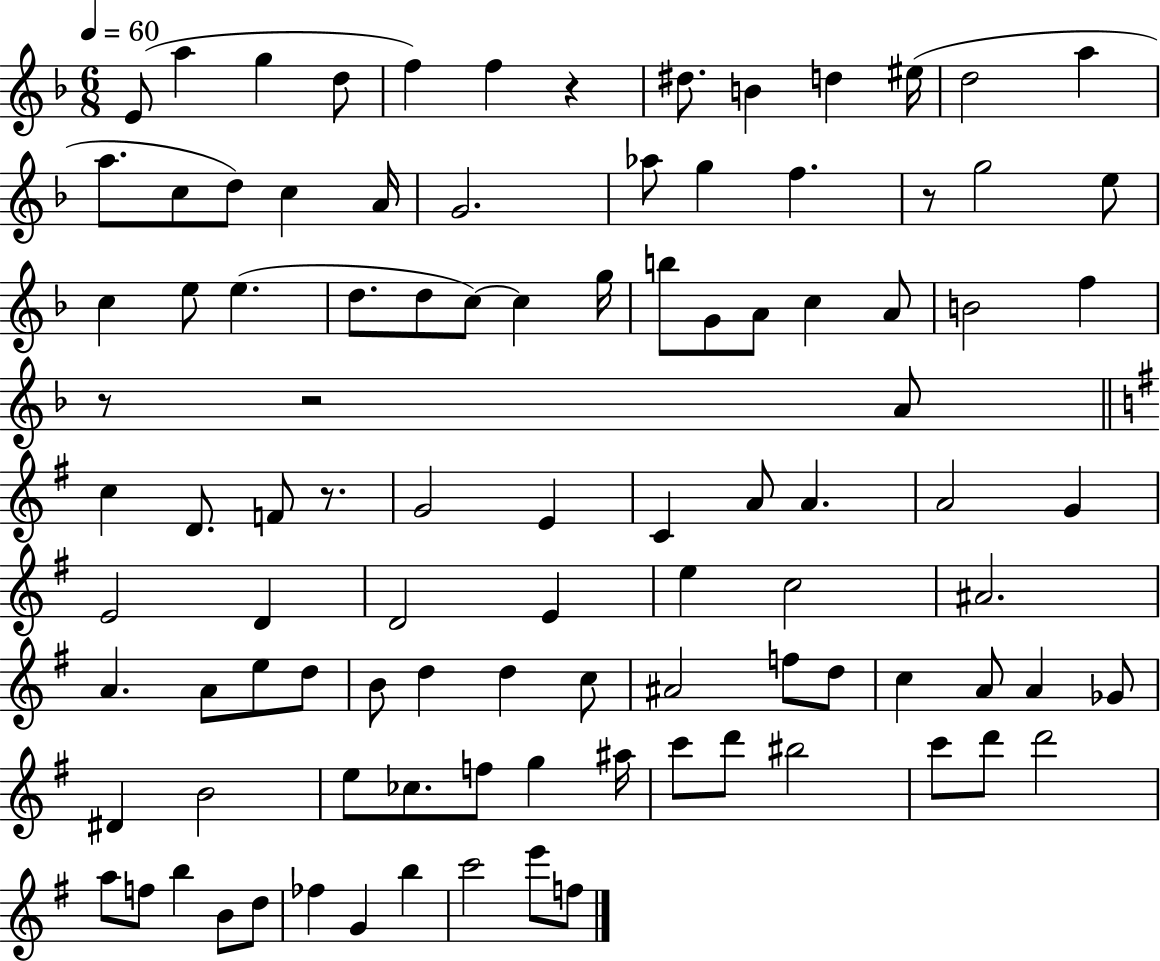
E4/e A5/q G5/q D5/e F5/q F5/q R/q D#5/e. B4/q D5/q E#5/s D5/h A5/q A5/e. C5/e D5/e C5/q A4/s G4/h. Ab5/e G5/q F5/q. R/e G5/h E5/e C5/q E5/e E5/q. D5/e. D5/e C5/e C5/q G5/s B5/e G4/e A4/e C5/q A4/e B4/h F5/q R/e R/h A4/e C5/q D4/e. F4/e R/e. G4/h E4/q C4/q A4/e A4/q. A4/h G4/q E4/h D4/q D4/h E4/q E5/q C5/h A#4/h. A4/q. A4/e E5/e D5/e B4/e D5/q D5/q C5/e A#4/h F5/e D5/e C5/q A4/e A4/q Gb4/e D#4/q B4/h E5/e Cb5/e. F5/e G5/q A#5/s C6/e D6/e B#5/h C6/e D6/e D6/h A5/e F5/e B5/q B4/e D5/e Fb5/q G4/q B5/q C6/h E6/e F5/e